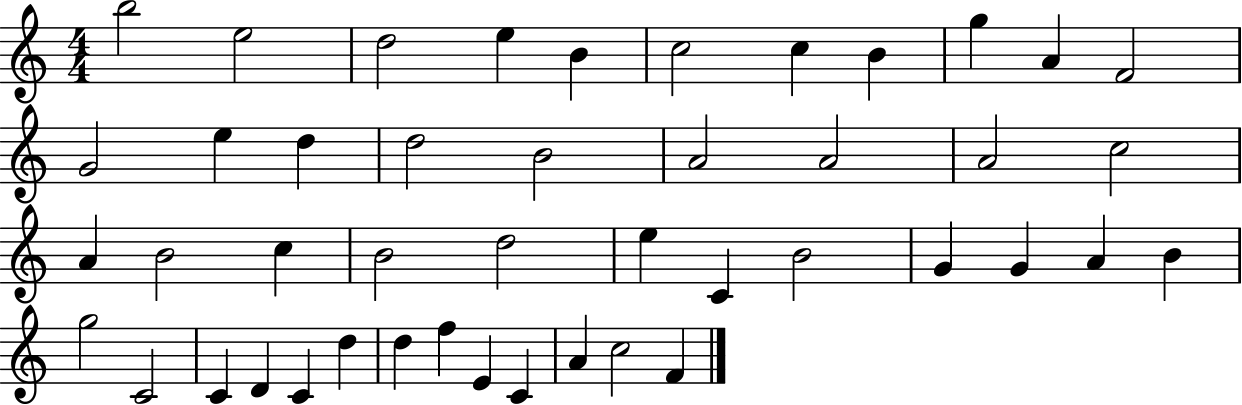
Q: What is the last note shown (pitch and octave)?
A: F4